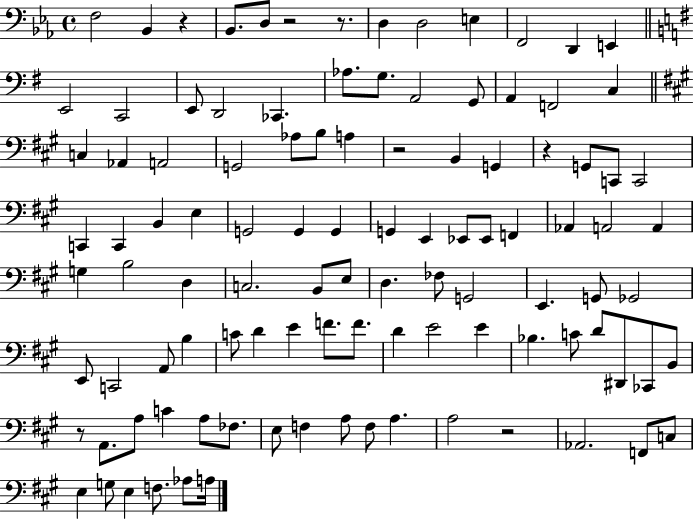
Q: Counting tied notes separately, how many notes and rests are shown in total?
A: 106